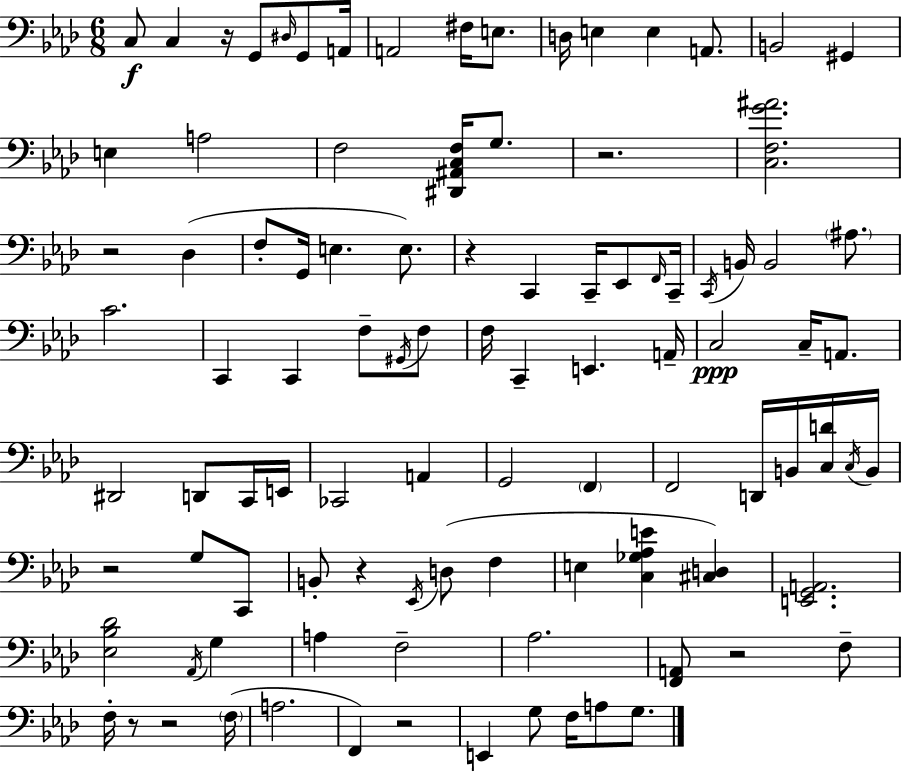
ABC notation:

X:1
T:
M:6/8
L:1/8
K:Fm clef=bass
!f!C, C,2 z/2 G,, {^D,/2} G,, =A,,/2 | =A,,4 ^F,/2 =E,3/2 | =D,/2 =E,2 =E,2 =A,,3/2 | =B,,4 ^G,,2 |
=E,2 =A,4 | F,4 [^D,,^A,,C,F,]/2 G,3/2 | z6 | [C,F,G^A]6 |
z4 (D,2 | .F, G,,/2 =E,3 =E,3/2) | z2 C,,2 !tenuto!C,,/2 E,, {F,,/2} !tenuto!C,,/2 | {/C,,/2} =B,,/2 =B,,4 ^A,3/2 |
C6 | C,,2 C,,2 !tenuto!F, {/^G,,/2} F, | F,/2 !tenuto!C,,2 =E,,3 !tenuto!=A,,/2 | !ppp!C,4 !tenuto!C,/2 =A,,3/2 |
^D,,4 =D,, C,,/2 =E,,/2 | _C,,4 =A,,2 | G,,4 F,,2 | F,,4 =D,,/2 =B,,/2 [C,=D]/2 {/C,/2} =B,,/2 |
z4 G, C,, | .=B,, z2 {/E,,/2} (=D, F,2 | =E,2 [C,_G,A,=E]2 [^C,=D,]2) | [=E,,G,,=A,,]6 |
[E,B,D]4 {/A,,/2} G,2 | =A,2 !tenuto!F,4 | A,6 | [F,,=A,,] z4 !tenuto!F, |
.F,/2 z z4 (F,/2 | =A,6 | F,,2) z4 | =E,,2 G, F,/2 =A, G,3/2 |]